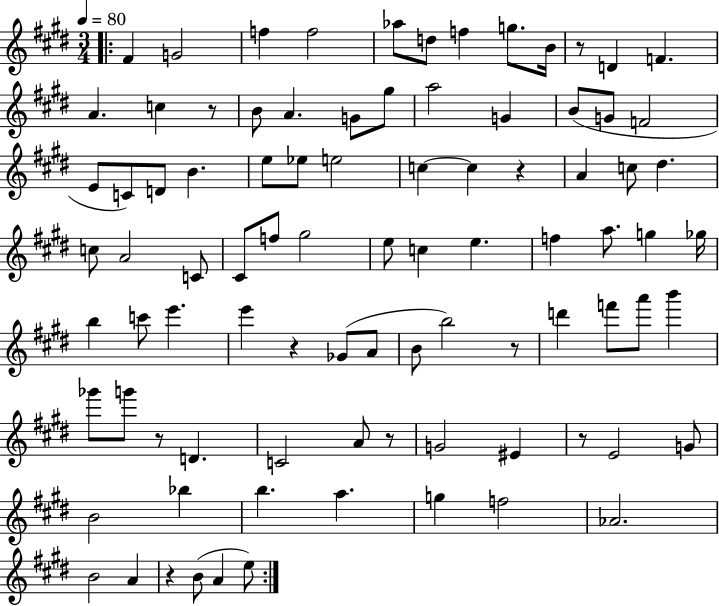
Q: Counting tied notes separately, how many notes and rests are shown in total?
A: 89